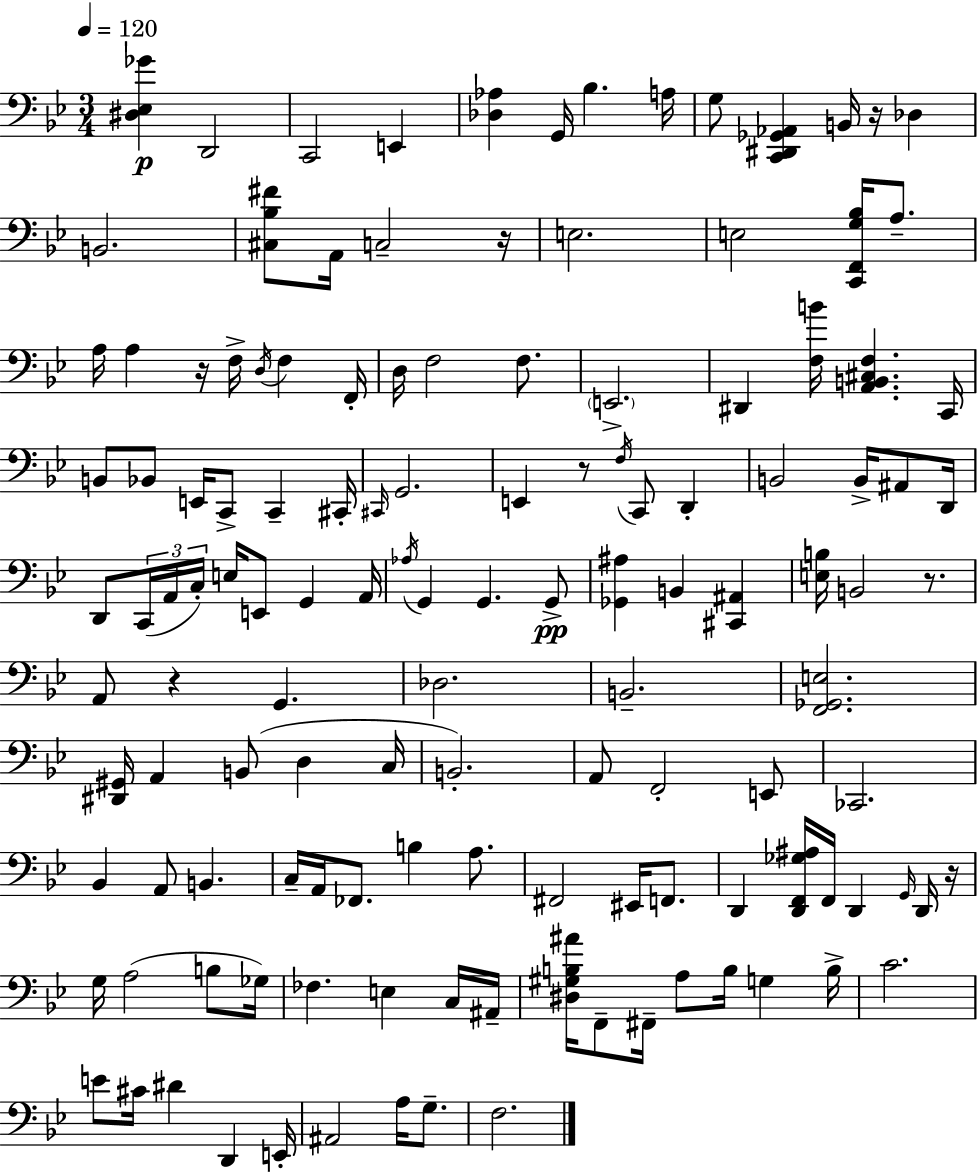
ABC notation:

X:1
T:
M:3/4
L:1/8
Q:1/4=120
K:Bb clef=bass
!p![^D,E,_G]2 =D,,4 | C,,4 =E,,2 | [_D,_A,]2 G,,/2 B,3 =A,/2 | G, [C,,^D,,_G,,_A,,]2 =B,,/2 z/2 _D,2 |
=B,,6 | [^C,B,^F] A,,/2 !tenuto!=C,4 z/2 | =E,6 | =E,4 [C,,F,,G,B,]/2 !tenuto!A,3/2 |
A,/2 A,2 z/2 !accent!F,/2 {/D,/2} F,2 .F,,/2 | D,/2 F,4 F,3/2 | !accent!=E,,6 | ^D,,2 [F,=B]/2 [A,,=B,,^C,F,]3 =C,,/2 |
=B,, _B,, =E,,/2 !accent!C,, !tenuto!C,,2 .^C,,/2 | {^C,,/2} G,,6 | =E,,2 z {/F,/2} C,, .D,,2 | =B,,4 !accent!=B,,/2 ^A,, D,,/2 |
D,, (3(C,,/2 A,,/2 .C,/2) =E,/2 =E,, G,,2 A,,/2 | {/_A,/2} G,,2 G,,3 !pp!!accent!G,, | [_G,,^A,]2 =B,,2 [^C,,^A,,]2 | [=E,=B,]/2 =B,,4 z3/2 |
A,, z2 G,,3 | _D,6 | !tenuto!=B,,6 | [F,,_G,,=E,]6 |
[^D,,^G,,]/2 A,,2 (=B,, =D,2 C,/2 | .=B,,6) | A,, .F,,4 =E,, | _C,,6 |
B,,2 A,, =B,,3 | !tenuto!C,/2 A,,/2 _F,,3/2 =B,2 A,3/2 | ^F,,4 ^E,,/2 =F,,3/2 | D,,2 [D,,F,,_G,^A,]/2 F,,/2 D,,2 {=G,,/2} D,,/2 z/2 |
G,/2 (A,4 =B, _G,/2) | _F,3 =E,2 C,/2 !tenuto!^A,,/2 | [^D,^G,=B,^A]/2 !tenuto!F,, !tenuto!^F,,/2 =A, =B,/2 =G,2 !accent!=B,/2 | C6 |
=E ^C/2 ^D2 =D,,2 .=E,,/2 | ^A,,4 =A,/2 !tenuto!G,3/2 | F,6 |]